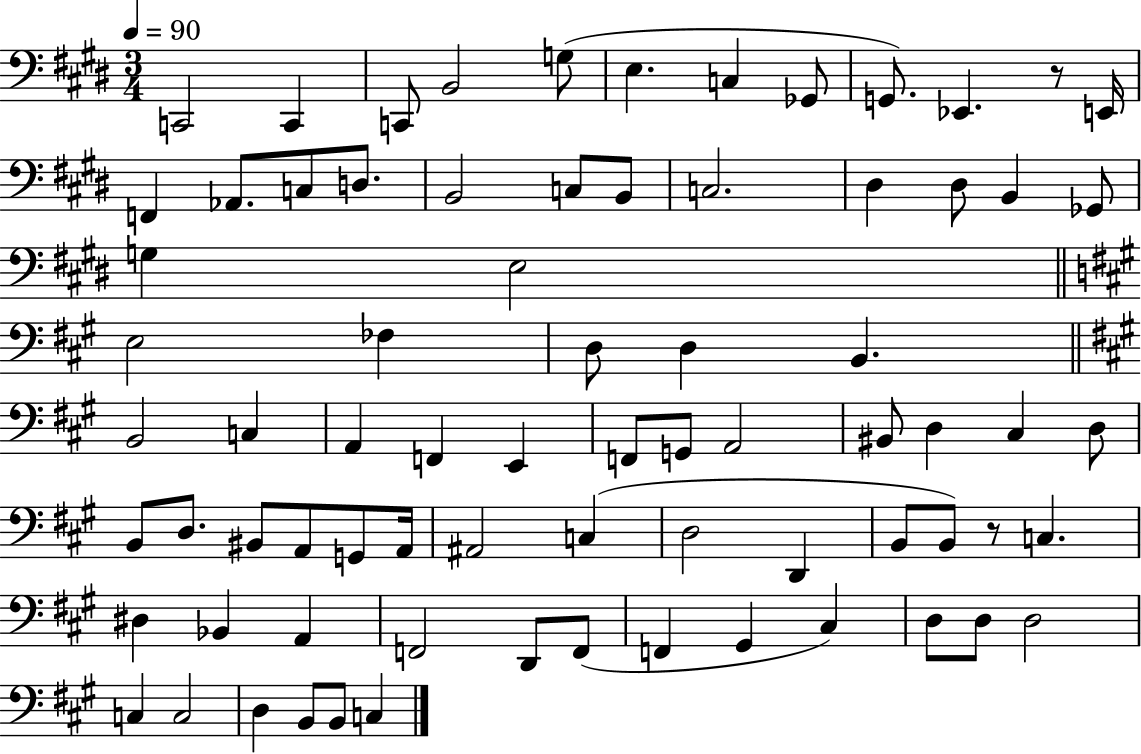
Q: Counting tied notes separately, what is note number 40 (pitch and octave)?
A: D3